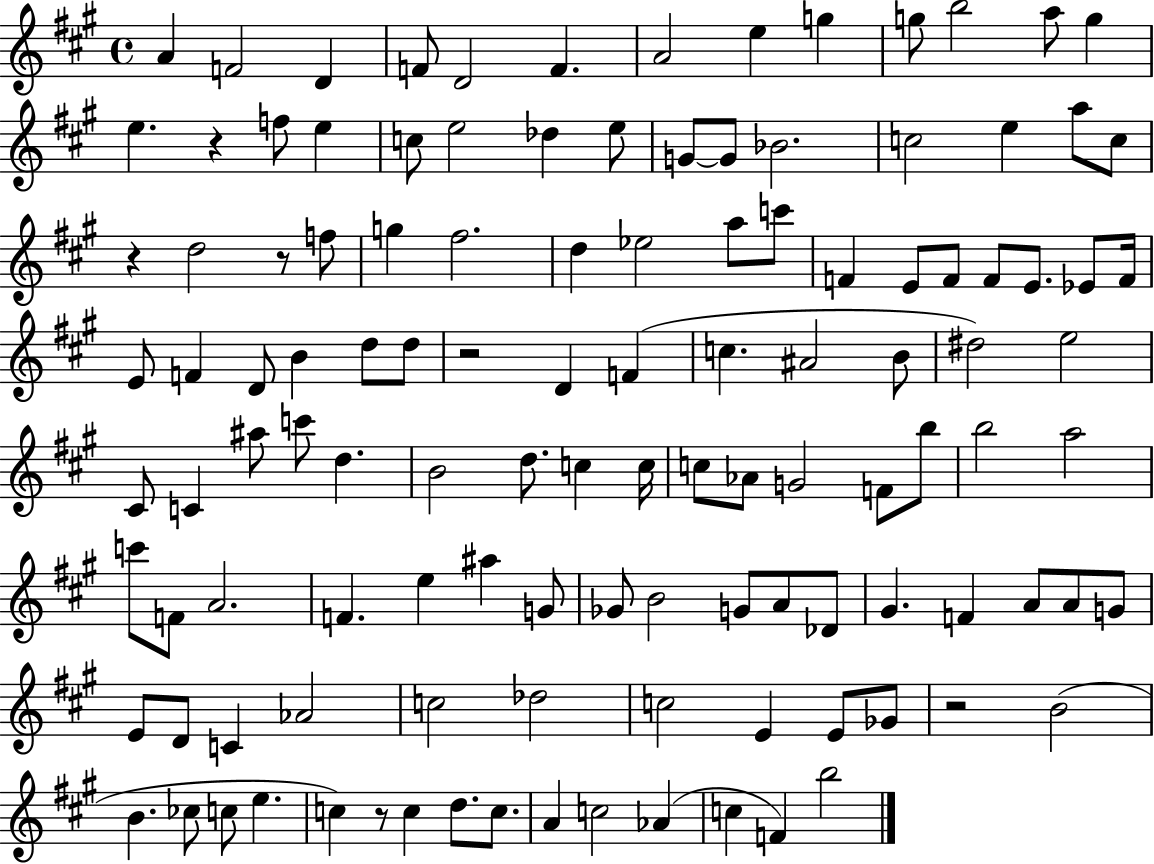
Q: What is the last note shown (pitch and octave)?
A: B5